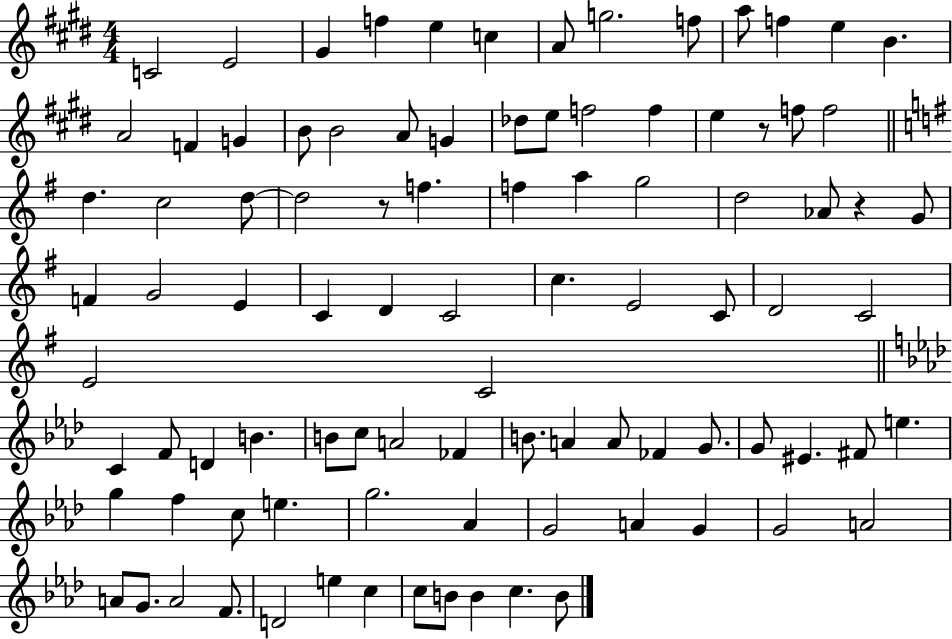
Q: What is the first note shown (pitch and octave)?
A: C4